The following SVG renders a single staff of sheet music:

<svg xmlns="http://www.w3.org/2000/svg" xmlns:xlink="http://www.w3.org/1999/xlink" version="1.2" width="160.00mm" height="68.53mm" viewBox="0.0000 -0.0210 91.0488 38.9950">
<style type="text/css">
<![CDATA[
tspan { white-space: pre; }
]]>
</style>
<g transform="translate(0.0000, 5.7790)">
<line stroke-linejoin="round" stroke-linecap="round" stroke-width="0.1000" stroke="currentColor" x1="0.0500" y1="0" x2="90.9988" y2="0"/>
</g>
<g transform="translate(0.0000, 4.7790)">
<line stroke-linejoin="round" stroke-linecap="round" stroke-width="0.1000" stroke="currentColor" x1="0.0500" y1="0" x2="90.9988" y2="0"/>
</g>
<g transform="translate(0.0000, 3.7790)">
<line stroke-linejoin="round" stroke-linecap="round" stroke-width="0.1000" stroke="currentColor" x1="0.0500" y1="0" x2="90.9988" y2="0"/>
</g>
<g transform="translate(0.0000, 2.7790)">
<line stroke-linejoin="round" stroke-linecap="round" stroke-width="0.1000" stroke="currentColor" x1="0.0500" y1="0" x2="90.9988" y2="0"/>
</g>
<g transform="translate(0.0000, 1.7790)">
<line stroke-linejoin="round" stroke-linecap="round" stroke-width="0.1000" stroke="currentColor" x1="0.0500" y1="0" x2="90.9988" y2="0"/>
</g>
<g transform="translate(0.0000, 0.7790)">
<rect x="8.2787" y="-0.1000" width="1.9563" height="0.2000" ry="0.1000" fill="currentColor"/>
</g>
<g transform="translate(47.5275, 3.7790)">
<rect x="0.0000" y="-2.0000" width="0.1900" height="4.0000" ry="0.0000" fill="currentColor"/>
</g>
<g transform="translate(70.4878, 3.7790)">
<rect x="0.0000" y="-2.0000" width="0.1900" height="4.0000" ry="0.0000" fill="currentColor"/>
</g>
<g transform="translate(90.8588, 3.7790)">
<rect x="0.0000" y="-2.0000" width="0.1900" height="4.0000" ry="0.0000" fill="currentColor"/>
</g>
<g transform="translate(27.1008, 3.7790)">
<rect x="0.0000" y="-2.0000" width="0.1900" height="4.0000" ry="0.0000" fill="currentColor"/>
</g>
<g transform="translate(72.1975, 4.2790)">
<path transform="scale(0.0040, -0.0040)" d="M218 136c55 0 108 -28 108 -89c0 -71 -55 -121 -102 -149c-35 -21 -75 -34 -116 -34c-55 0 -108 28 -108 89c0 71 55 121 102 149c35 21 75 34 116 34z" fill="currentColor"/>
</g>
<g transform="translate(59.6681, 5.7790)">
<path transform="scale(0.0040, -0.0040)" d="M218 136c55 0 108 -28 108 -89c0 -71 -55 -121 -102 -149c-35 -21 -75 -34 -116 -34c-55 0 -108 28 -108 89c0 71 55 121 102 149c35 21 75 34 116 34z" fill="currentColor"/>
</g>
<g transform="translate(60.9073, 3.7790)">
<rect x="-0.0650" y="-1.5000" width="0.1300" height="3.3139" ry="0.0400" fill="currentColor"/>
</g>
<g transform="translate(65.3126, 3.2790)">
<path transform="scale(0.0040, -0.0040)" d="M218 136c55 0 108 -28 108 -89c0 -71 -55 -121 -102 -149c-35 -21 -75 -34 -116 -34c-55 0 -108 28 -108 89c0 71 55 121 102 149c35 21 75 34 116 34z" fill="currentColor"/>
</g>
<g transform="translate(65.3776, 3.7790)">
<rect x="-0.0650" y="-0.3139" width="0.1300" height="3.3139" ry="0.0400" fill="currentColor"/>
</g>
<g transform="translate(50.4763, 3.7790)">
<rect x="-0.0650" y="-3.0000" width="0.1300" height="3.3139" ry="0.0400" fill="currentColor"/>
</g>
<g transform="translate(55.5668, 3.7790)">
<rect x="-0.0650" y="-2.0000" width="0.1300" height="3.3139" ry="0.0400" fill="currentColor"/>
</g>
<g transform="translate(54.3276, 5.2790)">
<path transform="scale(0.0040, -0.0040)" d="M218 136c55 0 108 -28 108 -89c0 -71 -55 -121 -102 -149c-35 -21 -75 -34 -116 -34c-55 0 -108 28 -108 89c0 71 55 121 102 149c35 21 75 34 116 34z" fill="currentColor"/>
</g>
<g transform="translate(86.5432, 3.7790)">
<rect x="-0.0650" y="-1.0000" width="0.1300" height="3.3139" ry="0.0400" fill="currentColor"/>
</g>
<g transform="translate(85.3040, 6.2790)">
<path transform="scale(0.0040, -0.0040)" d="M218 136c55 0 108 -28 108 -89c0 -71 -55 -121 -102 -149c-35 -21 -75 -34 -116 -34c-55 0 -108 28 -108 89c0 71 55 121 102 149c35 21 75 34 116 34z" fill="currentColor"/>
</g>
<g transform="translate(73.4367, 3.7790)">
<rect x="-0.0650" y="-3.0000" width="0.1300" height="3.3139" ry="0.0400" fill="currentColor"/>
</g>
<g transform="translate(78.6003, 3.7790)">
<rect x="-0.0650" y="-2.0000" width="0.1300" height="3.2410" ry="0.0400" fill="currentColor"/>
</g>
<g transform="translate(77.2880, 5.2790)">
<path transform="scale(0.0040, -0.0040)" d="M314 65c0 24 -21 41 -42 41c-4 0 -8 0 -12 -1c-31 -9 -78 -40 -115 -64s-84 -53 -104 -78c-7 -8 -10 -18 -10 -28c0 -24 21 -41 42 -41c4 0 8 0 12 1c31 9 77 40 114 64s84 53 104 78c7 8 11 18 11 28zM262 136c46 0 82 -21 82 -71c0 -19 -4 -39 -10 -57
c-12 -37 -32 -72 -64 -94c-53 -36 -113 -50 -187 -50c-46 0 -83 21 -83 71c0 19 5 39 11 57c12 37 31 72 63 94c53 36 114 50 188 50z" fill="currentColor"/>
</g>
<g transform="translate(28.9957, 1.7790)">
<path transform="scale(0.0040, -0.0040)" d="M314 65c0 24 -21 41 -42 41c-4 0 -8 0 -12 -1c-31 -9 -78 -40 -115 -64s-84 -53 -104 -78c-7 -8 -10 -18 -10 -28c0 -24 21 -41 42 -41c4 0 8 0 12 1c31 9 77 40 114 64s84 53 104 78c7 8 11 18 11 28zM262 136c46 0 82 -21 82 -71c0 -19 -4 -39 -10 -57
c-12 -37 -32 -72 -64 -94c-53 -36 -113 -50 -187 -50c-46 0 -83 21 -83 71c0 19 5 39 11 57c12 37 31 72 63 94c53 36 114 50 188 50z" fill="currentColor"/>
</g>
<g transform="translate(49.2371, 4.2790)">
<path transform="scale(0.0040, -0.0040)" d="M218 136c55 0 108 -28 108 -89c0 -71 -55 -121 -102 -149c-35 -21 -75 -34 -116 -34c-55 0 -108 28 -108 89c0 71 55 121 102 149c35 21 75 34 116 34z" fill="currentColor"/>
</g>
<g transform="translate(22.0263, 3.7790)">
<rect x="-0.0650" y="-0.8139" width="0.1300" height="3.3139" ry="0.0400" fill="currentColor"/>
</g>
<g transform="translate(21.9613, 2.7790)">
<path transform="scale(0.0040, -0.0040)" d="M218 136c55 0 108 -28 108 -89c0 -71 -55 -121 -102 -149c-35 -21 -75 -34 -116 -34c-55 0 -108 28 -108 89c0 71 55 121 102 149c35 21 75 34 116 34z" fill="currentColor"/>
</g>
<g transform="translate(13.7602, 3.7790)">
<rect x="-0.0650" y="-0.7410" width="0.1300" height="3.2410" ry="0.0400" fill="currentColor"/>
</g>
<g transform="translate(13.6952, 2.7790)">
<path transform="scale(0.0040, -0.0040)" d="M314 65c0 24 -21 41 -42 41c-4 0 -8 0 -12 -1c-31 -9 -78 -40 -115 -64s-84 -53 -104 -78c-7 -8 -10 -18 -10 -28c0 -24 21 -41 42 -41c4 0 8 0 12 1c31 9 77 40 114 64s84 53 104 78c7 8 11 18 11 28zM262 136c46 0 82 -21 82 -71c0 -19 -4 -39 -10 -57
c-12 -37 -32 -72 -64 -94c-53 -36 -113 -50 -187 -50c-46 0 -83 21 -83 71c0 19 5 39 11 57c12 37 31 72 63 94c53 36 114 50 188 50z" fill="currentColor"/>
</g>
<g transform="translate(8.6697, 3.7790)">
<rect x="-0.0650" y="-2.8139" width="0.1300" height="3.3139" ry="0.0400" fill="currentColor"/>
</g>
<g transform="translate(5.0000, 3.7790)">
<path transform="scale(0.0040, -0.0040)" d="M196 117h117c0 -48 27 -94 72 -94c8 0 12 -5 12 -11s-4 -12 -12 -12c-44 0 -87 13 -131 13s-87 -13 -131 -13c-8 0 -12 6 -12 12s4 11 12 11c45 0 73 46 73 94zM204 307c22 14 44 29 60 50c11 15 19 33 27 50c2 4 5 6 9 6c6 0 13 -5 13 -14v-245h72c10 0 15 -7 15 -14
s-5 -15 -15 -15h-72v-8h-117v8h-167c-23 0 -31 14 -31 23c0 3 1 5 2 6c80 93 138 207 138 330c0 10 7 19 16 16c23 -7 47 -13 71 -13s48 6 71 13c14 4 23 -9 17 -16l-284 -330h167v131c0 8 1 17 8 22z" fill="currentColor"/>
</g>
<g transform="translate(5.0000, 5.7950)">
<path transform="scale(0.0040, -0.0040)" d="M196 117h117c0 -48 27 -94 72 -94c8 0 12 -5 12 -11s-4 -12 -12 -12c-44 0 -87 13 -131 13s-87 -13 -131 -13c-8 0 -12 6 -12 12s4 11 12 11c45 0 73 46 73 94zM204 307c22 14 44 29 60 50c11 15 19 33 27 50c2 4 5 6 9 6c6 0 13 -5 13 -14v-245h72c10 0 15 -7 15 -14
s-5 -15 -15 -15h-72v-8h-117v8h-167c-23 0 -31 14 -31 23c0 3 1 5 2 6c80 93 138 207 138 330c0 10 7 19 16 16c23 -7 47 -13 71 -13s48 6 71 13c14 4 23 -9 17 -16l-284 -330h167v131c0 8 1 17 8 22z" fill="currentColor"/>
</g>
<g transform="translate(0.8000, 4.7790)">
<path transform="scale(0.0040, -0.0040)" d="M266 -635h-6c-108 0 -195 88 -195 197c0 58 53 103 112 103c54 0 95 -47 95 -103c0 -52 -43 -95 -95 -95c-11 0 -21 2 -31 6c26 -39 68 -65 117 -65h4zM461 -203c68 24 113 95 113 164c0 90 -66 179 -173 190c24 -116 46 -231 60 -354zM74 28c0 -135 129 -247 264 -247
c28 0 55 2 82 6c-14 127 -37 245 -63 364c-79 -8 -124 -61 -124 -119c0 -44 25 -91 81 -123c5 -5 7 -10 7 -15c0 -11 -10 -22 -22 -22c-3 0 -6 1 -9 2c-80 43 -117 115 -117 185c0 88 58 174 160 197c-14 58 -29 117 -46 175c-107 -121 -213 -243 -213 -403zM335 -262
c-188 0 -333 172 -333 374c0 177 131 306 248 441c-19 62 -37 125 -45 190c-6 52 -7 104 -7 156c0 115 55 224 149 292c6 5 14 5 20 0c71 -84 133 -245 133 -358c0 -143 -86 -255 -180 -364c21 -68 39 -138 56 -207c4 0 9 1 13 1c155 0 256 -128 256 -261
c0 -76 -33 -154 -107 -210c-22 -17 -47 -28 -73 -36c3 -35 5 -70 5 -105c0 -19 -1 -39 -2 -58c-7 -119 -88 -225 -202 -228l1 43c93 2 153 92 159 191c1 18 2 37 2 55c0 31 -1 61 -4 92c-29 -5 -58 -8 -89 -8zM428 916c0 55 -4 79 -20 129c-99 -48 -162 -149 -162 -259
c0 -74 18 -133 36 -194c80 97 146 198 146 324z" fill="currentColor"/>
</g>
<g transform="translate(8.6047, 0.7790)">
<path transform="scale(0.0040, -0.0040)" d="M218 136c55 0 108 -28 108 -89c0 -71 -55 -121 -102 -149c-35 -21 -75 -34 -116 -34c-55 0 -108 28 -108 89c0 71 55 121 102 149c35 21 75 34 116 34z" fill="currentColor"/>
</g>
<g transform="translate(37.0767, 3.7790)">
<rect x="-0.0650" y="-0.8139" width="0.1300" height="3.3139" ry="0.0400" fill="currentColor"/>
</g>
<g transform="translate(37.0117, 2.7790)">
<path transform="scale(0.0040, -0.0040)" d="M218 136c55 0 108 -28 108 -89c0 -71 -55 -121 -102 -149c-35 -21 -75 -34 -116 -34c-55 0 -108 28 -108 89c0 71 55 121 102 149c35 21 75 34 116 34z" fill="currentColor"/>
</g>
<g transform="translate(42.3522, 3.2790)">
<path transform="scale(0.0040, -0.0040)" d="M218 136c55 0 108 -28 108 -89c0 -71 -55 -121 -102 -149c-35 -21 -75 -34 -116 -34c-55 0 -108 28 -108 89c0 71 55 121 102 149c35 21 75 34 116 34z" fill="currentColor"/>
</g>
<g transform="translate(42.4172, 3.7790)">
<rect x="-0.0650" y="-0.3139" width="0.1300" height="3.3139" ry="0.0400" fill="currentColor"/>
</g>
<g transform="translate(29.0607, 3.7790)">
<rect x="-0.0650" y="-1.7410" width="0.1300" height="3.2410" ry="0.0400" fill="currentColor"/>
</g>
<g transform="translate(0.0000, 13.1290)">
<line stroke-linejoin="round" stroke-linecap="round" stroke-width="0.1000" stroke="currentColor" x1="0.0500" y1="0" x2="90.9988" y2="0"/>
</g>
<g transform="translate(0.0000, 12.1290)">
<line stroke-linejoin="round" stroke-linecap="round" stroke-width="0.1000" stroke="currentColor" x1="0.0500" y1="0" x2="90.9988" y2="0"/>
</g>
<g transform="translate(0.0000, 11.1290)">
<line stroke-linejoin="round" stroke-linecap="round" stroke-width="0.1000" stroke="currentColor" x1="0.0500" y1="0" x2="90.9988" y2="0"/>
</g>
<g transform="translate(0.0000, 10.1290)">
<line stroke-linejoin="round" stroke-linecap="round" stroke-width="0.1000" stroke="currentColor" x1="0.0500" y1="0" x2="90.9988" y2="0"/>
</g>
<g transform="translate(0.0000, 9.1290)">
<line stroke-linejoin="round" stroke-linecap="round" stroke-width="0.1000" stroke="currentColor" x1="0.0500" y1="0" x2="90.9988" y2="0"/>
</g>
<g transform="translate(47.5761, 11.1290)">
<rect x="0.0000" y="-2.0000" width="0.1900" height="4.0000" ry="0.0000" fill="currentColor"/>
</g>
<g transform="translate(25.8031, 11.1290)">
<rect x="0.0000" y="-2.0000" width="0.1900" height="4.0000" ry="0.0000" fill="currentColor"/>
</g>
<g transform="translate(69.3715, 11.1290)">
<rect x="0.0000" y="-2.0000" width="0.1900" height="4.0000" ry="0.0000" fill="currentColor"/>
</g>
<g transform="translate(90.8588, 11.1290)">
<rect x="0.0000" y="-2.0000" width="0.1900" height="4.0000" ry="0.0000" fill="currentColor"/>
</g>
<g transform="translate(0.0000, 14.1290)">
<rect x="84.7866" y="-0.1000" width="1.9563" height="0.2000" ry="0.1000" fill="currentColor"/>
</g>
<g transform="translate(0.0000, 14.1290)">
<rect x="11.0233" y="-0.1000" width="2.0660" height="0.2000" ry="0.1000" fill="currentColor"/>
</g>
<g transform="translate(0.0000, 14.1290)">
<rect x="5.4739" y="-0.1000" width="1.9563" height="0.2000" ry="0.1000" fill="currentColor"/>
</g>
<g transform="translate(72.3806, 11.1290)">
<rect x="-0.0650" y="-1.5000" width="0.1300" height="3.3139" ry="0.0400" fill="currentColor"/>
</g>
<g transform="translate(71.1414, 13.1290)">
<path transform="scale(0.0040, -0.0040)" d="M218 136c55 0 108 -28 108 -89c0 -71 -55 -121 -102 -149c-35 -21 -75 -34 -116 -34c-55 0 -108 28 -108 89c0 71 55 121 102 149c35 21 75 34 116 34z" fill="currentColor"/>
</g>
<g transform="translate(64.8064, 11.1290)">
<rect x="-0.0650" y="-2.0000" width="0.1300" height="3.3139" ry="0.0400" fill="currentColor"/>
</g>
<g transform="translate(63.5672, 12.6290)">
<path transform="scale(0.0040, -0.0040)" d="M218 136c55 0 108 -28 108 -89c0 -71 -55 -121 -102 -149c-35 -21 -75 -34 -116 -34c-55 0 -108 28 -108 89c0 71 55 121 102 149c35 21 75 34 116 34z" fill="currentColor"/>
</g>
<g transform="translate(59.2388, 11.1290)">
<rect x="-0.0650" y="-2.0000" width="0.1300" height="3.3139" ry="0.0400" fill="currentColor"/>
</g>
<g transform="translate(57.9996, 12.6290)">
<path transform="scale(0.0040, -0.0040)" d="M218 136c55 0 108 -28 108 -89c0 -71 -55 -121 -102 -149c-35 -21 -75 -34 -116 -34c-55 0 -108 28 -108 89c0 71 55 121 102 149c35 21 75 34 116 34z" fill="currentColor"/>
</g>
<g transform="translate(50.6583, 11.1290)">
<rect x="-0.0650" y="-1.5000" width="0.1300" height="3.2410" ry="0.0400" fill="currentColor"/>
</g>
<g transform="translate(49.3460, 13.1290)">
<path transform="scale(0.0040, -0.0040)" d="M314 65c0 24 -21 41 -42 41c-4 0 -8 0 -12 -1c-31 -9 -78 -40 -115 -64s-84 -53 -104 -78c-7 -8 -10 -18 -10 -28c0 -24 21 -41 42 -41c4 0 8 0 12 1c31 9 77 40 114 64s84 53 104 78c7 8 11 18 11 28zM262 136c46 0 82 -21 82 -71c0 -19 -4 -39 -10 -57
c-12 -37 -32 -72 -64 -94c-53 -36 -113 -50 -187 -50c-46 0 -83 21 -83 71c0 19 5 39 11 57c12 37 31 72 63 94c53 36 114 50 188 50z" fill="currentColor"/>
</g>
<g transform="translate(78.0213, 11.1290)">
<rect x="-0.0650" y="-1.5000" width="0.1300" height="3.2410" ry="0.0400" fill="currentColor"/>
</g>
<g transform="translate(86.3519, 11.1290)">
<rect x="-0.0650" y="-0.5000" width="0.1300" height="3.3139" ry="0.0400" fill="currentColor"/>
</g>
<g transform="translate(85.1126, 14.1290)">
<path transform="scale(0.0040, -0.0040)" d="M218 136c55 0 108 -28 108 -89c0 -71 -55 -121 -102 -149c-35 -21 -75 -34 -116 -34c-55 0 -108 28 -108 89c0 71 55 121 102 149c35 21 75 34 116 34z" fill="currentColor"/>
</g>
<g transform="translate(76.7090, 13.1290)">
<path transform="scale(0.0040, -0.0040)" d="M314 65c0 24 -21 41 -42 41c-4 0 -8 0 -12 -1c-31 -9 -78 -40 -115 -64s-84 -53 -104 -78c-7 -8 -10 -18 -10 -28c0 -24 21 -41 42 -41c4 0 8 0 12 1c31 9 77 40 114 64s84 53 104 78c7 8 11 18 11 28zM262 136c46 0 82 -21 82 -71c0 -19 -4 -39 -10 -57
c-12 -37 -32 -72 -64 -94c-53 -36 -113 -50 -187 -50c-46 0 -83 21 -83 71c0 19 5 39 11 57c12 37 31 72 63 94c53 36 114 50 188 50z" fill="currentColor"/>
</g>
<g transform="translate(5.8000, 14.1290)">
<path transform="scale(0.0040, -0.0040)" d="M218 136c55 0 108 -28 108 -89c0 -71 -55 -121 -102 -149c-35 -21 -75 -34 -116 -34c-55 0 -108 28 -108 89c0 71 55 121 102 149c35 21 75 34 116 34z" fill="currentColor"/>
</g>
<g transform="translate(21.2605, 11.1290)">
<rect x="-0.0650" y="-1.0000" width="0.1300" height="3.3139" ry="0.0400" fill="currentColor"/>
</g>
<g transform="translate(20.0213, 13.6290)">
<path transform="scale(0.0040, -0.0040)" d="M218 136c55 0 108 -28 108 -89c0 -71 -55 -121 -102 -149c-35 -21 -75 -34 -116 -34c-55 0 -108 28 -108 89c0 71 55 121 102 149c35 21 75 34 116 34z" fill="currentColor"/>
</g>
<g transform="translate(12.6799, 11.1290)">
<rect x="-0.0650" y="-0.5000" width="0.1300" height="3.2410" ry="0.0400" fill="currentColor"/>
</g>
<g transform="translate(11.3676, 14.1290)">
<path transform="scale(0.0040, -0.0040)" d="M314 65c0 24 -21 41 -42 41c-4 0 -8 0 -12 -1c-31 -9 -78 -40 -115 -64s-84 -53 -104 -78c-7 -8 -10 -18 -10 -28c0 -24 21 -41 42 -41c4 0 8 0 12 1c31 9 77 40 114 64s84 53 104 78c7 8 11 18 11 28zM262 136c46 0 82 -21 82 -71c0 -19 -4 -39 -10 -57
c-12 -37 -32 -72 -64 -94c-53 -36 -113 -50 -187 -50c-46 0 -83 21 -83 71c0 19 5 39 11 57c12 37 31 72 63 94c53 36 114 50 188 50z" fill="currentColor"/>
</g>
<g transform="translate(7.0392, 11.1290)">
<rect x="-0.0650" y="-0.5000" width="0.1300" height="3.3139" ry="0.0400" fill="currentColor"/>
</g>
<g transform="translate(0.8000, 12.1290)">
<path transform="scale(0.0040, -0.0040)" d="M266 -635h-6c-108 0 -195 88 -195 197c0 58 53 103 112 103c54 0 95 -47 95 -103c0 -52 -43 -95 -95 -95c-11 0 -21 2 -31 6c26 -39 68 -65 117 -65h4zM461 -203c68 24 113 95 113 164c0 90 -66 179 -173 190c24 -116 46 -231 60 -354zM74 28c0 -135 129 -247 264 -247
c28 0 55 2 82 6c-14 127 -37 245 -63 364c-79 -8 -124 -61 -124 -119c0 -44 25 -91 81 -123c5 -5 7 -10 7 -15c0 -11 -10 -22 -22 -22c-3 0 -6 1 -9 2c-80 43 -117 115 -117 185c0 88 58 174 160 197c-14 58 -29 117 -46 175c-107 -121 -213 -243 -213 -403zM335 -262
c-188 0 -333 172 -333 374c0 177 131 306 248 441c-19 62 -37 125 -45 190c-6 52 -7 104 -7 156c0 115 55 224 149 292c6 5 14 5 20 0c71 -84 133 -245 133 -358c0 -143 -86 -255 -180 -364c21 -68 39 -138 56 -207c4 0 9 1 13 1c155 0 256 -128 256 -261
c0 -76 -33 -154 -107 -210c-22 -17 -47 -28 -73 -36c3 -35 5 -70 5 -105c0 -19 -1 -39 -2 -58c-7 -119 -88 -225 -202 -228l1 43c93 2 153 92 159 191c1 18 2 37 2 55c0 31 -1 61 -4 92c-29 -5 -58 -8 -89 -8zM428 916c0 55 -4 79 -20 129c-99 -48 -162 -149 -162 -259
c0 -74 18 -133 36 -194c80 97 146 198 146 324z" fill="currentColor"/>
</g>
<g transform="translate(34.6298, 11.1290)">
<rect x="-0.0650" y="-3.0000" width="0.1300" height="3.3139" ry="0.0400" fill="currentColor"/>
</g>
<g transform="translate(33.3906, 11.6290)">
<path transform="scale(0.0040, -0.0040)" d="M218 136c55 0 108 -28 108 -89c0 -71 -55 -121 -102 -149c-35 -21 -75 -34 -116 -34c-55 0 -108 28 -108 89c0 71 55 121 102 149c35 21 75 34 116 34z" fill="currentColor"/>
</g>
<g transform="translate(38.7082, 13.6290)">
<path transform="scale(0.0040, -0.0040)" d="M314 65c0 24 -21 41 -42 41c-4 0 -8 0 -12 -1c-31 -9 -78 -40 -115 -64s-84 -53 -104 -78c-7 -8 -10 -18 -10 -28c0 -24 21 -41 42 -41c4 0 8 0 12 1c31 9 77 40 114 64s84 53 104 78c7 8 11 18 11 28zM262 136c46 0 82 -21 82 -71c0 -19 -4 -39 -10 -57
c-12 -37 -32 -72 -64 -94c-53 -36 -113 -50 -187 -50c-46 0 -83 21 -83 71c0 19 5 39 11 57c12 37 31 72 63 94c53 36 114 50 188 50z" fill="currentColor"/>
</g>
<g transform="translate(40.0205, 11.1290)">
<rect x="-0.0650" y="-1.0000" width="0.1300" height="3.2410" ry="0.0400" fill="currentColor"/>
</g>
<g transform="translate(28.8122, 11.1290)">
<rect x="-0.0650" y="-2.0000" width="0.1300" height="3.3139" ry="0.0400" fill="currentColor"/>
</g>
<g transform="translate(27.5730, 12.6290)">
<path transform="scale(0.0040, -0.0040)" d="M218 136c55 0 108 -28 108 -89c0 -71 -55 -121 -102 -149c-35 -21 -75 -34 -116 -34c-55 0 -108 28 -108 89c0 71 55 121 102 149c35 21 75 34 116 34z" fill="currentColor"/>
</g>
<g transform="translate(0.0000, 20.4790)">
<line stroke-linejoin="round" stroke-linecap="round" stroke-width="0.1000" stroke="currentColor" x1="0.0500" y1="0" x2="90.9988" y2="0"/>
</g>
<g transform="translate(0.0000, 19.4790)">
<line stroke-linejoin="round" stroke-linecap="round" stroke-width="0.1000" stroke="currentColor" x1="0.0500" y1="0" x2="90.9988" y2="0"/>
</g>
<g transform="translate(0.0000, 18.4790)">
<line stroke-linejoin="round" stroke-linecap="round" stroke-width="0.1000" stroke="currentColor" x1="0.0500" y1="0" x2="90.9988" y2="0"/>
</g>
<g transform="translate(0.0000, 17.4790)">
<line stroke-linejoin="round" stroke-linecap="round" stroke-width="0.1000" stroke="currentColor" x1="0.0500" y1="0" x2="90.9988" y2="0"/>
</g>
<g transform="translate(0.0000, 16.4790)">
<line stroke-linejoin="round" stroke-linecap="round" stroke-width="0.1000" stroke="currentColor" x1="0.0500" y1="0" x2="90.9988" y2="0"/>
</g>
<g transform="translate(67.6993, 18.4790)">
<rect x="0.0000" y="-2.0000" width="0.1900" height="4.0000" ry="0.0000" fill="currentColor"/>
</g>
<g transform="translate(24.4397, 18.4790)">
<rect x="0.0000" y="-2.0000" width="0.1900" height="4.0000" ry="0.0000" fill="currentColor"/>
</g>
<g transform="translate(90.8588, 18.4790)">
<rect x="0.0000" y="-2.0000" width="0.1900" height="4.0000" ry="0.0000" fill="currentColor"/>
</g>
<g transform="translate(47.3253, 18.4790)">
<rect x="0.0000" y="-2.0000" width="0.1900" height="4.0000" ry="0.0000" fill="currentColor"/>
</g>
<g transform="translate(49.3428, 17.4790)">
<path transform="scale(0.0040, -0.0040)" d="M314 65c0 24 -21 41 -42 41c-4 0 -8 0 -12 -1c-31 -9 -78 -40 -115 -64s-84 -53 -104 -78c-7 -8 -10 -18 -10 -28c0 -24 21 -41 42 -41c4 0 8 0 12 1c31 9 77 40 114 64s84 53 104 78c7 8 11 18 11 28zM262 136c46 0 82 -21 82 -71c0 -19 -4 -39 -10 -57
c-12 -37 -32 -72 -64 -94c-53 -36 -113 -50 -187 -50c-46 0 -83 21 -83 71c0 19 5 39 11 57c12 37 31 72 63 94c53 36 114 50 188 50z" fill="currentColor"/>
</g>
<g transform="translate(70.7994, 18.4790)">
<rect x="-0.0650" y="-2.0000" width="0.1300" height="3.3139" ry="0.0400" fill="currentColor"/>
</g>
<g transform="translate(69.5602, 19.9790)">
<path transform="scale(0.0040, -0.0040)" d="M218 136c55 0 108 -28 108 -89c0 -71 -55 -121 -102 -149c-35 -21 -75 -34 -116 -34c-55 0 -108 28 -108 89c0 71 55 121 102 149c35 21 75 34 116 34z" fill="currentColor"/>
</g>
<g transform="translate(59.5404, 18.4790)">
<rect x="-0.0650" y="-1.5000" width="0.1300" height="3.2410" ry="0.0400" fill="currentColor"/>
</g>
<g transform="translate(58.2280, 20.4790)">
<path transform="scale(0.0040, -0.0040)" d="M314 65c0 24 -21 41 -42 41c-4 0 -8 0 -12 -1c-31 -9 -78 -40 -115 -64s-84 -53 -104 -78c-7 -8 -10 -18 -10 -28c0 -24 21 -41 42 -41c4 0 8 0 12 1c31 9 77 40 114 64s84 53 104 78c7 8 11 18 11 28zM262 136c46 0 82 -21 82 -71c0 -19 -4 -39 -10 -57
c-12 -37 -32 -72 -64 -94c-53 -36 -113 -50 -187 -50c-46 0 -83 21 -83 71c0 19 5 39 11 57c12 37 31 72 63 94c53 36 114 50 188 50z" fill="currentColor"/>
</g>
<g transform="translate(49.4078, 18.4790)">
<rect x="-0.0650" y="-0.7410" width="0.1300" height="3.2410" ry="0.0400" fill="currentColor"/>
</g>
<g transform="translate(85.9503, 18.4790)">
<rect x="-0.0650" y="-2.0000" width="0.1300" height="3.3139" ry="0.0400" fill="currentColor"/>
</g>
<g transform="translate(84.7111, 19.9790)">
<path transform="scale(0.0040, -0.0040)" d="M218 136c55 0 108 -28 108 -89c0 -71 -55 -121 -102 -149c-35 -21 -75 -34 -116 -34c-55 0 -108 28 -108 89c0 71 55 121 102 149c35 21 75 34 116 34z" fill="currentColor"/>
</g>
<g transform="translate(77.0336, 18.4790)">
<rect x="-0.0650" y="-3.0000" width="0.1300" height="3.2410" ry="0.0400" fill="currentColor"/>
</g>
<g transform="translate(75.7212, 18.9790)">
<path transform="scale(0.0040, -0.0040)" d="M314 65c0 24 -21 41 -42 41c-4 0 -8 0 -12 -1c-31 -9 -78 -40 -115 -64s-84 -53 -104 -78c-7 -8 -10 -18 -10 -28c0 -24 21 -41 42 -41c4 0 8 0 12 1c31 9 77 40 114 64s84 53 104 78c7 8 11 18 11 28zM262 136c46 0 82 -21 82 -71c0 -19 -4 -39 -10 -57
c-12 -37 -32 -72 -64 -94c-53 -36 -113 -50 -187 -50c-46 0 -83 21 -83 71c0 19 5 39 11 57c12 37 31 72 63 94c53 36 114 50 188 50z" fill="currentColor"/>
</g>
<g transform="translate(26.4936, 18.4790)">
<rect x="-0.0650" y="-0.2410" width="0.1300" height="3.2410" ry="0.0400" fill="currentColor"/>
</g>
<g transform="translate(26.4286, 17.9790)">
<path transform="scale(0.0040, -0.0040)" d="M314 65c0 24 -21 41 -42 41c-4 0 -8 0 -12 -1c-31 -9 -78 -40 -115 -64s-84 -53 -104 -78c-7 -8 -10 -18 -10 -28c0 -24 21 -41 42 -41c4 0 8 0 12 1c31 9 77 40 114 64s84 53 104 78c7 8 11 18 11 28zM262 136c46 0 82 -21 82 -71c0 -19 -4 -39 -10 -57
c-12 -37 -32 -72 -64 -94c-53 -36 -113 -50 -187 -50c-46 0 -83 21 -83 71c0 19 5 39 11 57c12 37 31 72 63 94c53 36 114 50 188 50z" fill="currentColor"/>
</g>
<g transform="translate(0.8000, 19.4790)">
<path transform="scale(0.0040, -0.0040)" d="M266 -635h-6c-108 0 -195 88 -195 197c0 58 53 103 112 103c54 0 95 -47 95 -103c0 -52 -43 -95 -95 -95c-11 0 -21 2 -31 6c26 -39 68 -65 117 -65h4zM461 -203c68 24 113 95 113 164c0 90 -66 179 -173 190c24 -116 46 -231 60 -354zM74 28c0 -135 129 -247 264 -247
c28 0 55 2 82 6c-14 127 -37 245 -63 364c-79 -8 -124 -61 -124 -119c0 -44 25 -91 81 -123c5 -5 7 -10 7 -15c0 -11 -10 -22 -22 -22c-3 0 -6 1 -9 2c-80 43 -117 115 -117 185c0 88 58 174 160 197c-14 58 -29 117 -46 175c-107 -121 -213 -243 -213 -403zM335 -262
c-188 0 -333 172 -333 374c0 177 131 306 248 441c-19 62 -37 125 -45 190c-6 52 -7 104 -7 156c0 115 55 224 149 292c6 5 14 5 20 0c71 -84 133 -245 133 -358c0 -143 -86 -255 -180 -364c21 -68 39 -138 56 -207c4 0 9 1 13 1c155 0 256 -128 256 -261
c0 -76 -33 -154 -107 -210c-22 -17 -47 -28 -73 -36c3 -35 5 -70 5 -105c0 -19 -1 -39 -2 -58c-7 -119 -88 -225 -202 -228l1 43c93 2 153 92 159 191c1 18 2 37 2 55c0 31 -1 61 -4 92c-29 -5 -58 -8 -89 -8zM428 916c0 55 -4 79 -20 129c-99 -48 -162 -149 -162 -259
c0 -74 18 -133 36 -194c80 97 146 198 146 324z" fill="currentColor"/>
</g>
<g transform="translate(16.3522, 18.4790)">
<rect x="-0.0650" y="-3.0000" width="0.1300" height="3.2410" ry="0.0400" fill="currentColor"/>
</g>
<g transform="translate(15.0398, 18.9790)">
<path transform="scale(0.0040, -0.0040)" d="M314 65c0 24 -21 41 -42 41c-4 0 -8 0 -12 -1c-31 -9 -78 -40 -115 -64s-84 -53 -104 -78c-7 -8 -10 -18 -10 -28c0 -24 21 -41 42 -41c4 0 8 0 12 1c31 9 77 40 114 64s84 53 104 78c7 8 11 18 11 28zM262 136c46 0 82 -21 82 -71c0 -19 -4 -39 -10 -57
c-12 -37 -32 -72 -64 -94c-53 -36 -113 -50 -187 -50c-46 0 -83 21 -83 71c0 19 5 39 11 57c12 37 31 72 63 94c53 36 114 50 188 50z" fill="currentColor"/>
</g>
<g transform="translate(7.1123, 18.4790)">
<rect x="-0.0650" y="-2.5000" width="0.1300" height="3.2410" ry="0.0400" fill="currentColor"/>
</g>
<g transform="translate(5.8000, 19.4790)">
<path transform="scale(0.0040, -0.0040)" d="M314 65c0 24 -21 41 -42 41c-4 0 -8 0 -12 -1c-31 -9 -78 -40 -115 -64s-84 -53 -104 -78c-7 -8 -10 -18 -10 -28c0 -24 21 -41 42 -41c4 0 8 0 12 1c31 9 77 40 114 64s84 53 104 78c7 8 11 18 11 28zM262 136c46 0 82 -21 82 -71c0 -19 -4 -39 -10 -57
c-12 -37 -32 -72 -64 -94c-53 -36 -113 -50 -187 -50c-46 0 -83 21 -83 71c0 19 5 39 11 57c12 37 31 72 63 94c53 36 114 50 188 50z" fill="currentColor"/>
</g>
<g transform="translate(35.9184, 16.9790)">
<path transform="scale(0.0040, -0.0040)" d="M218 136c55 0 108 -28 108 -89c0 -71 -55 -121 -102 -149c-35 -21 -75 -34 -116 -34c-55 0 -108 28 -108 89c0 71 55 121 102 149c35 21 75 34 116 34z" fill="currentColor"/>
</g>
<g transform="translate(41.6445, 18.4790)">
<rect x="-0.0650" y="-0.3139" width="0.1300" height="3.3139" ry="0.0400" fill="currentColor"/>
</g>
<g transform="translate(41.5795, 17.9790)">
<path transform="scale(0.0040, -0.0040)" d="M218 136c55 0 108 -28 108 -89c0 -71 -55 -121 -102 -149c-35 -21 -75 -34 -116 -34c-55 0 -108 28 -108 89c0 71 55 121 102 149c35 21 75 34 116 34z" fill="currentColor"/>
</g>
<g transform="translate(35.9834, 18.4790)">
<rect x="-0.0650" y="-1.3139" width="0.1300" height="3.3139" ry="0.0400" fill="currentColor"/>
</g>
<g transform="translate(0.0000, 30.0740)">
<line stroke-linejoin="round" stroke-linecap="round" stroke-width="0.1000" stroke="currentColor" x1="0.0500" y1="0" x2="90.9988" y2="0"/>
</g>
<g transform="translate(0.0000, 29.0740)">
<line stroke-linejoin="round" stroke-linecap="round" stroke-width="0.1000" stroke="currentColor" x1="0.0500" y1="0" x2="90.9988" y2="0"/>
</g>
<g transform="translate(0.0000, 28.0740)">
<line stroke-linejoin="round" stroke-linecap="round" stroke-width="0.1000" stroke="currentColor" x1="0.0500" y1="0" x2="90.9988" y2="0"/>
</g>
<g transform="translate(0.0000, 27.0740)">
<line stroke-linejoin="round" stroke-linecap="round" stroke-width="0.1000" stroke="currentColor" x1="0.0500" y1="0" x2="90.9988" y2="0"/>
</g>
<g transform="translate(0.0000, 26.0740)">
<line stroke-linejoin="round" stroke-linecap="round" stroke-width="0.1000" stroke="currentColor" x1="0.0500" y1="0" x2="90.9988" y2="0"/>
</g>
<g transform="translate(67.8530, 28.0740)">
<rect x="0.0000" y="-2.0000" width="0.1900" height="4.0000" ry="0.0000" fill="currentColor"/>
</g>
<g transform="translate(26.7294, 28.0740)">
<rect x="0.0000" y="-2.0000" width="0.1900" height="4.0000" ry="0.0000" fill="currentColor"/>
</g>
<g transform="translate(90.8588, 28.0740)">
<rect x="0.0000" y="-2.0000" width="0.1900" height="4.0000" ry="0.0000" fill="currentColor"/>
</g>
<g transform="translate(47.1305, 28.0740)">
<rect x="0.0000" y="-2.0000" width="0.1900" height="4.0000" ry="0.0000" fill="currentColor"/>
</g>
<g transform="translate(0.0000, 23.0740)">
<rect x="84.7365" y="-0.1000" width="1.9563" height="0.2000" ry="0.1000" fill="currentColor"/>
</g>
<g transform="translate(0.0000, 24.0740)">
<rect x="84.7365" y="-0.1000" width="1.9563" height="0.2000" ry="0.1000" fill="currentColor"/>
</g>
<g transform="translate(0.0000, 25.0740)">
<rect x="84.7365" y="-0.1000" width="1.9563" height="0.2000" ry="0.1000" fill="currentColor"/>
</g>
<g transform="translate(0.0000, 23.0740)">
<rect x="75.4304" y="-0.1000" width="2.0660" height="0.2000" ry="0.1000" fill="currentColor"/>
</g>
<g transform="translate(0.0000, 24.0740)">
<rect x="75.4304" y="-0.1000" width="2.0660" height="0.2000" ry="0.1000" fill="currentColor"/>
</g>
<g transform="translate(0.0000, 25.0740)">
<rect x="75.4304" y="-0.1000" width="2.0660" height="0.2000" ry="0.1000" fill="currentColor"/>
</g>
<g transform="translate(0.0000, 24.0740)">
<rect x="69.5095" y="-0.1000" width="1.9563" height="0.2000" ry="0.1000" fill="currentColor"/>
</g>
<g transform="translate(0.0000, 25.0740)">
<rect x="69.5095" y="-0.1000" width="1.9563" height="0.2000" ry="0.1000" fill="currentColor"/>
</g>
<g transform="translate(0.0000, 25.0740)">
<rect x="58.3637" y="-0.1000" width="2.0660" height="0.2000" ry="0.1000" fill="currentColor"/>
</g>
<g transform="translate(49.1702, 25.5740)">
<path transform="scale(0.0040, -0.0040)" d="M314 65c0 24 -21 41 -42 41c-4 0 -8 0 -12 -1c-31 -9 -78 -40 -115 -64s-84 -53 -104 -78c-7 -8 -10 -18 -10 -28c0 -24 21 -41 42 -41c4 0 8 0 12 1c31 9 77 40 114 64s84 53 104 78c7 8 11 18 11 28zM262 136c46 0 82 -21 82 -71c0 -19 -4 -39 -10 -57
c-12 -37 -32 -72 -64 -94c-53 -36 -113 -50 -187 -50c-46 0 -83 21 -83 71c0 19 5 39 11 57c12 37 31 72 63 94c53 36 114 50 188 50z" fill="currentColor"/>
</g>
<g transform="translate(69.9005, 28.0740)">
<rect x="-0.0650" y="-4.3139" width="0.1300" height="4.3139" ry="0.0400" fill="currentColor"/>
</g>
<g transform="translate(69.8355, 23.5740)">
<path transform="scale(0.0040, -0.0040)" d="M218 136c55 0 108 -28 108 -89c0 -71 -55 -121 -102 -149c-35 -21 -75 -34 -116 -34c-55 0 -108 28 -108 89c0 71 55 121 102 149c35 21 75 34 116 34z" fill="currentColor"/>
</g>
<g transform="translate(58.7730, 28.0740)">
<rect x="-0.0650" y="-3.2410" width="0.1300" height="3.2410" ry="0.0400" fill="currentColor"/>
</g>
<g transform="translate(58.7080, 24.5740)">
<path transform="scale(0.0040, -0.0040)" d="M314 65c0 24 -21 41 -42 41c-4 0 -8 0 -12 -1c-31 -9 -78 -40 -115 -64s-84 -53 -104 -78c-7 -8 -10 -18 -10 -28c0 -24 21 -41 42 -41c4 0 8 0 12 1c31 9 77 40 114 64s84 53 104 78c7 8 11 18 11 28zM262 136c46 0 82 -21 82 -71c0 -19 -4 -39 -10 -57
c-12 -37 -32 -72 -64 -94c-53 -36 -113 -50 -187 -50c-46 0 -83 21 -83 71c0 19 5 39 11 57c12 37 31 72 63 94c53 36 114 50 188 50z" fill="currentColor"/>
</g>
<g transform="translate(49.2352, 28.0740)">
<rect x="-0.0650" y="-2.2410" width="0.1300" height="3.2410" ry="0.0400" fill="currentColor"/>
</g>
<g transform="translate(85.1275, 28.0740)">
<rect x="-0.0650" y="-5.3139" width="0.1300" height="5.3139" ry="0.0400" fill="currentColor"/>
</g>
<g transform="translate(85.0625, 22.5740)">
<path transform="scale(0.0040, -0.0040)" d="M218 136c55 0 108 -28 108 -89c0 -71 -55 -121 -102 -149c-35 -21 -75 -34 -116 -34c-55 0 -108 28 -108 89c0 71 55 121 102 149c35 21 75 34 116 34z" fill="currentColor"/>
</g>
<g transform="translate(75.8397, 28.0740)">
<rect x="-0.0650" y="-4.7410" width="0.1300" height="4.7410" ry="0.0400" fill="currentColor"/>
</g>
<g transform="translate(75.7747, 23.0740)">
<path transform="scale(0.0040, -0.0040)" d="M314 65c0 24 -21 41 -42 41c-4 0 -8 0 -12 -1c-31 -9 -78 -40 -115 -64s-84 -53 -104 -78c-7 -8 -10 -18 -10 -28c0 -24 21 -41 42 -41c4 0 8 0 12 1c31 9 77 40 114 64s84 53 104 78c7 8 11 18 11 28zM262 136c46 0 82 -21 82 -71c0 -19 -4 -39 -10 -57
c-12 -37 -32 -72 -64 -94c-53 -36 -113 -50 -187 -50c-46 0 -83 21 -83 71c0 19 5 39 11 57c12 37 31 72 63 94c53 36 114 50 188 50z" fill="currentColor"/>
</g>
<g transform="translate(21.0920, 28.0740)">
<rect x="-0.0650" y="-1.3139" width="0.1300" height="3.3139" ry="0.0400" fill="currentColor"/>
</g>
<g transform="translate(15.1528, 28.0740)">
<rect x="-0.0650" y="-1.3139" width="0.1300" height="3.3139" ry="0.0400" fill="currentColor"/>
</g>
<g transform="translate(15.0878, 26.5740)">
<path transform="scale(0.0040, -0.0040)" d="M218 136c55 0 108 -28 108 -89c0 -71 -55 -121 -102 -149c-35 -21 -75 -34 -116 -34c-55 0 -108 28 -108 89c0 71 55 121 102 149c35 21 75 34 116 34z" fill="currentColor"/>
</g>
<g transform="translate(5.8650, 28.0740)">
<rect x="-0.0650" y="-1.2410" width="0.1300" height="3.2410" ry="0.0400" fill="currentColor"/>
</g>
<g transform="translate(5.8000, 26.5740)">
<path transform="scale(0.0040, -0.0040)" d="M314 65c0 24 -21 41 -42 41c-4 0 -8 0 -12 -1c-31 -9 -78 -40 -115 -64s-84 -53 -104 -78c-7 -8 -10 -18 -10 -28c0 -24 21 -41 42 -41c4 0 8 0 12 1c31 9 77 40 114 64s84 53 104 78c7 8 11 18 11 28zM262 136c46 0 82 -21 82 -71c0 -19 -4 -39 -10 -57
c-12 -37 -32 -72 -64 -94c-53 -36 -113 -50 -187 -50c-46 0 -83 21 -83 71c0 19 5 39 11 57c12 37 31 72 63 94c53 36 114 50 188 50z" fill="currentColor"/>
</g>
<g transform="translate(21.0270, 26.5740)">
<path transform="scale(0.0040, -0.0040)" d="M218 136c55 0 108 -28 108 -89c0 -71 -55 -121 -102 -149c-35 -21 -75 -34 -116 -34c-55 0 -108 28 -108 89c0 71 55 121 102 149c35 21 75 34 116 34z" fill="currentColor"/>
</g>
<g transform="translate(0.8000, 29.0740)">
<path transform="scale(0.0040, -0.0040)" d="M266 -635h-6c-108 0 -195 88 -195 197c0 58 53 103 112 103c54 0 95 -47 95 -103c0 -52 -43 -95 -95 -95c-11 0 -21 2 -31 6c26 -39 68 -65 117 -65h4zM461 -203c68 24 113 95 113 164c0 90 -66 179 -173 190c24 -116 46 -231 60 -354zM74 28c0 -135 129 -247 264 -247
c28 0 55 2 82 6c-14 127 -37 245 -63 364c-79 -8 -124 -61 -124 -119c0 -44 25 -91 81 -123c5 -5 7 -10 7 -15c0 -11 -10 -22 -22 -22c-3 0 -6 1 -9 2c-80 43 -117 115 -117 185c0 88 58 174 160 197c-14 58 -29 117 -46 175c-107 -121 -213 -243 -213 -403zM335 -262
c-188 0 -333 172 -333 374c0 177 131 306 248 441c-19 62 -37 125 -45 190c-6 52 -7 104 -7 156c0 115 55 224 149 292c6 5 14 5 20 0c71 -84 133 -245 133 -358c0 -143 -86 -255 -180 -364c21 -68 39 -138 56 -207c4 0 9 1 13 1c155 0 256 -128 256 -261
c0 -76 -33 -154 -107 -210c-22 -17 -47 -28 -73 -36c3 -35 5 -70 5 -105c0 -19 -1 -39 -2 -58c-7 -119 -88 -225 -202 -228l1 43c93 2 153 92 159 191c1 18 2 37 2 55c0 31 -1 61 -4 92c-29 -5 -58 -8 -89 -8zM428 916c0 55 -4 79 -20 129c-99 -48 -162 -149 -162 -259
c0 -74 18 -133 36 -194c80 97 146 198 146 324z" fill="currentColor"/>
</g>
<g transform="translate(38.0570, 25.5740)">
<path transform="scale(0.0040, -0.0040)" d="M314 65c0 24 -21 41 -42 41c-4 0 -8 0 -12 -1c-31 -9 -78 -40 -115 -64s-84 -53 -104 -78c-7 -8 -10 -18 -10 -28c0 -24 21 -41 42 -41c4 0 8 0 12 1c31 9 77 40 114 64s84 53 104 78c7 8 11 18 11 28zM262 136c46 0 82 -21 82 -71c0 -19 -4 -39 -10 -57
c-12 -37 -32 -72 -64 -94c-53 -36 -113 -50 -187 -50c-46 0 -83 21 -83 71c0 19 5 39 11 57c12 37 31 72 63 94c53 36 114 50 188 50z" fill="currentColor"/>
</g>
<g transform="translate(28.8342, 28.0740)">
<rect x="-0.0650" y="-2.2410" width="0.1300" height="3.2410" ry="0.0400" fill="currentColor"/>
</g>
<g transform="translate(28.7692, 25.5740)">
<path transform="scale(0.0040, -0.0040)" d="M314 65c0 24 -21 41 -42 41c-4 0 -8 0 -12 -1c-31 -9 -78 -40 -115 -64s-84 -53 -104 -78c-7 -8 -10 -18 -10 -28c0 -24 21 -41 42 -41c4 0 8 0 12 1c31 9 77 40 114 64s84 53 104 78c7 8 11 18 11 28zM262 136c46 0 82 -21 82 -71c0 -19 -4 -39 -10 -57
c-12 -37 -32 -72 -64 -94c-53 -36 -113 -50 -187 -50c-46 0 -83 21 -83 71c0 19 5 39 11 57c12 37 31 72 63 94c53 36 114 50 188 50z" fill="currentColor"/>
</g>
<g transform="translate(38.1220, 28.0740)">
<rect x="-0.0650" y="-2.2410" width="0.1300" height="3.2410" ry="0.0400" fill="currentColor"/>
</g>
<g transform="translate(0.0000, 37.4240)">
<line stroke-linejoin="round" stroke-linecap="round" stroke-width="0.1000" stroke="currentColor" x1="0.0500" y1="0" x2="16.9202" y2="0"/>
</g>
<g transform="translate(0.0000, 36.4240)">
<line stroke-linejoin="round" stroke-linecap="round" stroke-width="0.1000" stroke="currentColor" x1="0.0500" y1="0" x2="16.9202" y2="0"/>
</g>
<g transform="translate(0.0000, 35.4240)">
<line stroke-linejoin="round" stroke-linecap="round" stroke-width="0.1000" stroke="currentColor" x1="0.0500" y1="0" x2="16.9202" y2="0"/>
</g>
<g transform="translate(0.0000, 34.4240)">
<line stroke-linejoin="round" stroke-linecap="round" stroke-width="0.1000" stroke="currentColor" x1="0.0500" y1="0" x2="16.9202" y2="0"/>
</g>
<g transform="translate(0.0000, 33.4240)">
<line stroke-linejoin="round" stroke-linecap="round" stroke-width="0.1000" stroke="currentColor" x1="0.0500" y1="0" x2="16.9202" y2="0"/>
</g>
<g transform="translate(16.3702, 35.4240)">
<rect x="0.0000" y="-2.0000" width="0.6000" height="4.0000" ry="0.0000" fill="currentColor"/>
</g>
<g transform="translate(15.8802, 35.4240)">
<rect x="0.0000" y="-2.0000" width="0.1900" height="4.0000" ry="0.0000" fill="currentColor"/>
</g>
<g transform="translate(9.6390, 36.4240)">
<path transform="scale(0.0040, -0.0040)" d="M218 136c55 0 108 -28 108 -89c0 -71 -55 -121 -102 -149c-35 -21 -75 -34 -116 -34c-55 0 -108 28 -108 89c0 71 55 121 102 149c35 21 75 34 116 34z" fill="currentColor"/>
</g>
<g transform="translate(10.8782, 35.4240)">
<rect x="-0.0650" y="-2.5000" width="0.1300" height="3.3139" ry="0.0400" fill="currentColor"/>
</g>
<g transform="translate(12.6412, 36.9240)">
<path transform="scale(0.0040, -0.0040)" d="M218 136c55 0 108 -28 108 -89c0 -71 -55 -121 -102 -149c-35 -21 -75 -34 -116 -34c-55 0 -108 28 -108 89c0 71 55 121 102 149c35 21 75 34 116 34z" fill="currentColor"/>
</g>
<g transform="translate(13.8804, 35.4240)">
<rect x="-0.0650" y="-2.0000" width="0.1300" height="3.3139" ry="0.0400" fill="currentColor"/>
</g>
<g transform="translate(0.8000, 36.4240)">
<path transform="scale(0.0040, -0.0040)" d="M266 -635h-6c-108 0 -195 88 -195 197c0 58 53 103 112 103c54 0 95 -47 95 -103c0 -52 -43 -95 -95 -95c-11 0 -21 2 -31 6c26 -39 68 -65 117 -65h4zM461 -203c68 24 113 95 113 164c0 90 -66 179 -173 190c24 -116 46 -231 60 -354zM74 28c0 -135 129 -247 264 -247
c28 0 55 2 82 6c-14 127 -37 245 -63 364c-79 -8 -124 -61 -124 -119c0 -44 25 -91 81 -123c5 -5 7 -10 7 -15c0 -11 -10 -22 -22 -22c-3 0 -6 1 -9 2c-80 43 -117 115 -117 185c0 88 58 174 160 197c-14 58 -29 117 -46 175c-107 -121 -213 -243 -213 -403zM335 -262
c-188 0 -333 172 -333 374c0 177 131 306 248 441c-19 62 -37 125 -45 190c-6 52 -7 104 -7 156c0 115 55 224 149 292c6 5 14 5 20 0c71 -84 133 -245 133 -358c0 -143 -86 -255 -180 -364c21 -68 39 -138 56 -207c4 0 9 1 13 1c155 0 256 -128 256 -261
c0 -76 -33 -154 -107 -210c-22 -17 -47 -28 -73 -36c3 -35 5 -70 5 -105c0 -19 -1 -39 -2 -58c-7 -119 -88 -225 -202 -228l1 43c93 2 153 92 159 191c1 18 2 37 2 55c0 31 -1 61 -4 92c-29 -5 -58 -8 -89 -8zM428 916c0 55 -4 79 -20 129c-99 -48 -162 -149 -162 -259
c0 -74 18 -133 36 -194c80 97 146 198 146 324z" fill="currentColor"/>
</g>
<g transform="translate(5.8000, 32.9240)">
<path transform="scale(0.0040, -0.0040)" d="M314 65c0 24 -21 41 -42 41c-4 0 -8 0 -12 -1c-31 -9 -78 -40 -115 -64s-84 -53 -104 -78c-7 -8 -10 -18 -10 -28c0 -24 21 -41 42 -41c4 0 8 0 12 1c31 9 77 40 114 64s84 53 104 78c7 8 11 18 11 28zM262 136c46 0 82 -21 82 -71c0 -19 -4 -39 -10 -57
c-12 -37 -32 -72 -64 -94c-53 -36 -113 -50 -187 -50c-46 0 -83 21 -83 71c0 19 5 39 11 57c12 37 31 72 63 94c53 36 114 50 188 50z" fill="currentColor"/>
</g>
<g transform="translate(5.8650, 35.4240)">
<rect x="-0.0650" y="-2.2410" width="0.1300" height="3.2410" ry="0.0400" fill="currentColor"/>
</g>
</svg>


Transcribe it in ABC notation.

X:1
T:
M:4/4
L:1/8
K:C
a2 d4 d2 | f4 d2 c2 | A2 F2 E2 c2 | A2 F4 D2 |
C2 C4 D2 | F2 A2 D4 | E4 F2 F2 | E2 E4 C2 |
G4 A4 | c4 e2 c2 | d4 E4 | F2 A4 F2 |
e4 e2 e2 | g4 g4 | g4 b4 | d'2 e'4 f'2 |
g4 G2 F2 |]